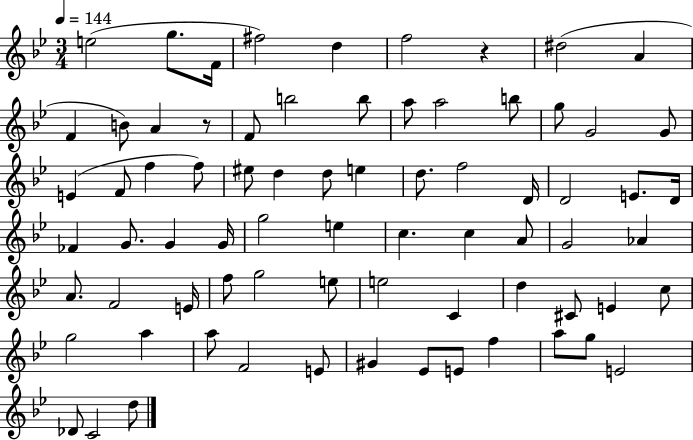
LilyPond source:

{
  \clef treble
  \numericTimeSignature
  \time 3/4
  \key bes \major
  \tempo 4 = 144
  e''2( g''8. f'16 | fis''2) d''4 | f''2 r4 | dis''2( a'4 | \break f'4 b'8) a'4 r8 | f'8 b''2 b''8 | a''8 a''2 b''8 | g''8 g'2 g'8 | \break e'4( f'8 f''4 f''8) | eis''8 d''4 d''8 e''4 | d''8. f''2 d'16 | d'2 e'8. d'16 | \break fes'4 g'8. g'4 g'16 | g''2 e''4 | c''4. c''4 a'8 | g'2 aes'4 | \break a'8. f'2 e'16 | f''8 g''2 e''8 | e''2 c'4 | d''4 cis'8 e'4 c''8 | \break g''2 a''4 | a''8 f'2 e'8 | gis'4 ees'8 e'8 f''4 | a''8 g''8 e'2 | \break des'8 c'2 d''8 | \bar "|."
}